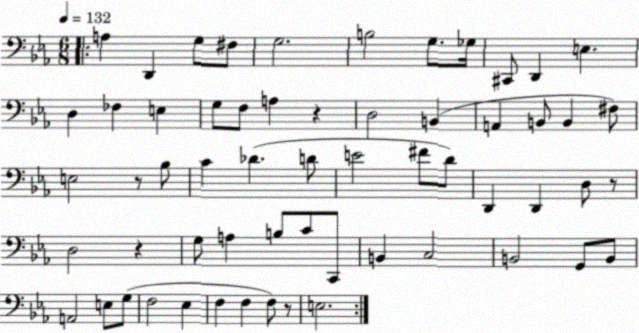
X:1
T:
M:6/8
L:1/8
Q:1/4=132
K:Eb clef=bass
|: =A,2 D,,2 G, ^F, | G,6 | =B,4 G,3/2 _G,/2 | ^C,, D,,2 =E,3 |
D,2 _F,2 =E,2 | G, F, =A,2 z2 | D,4 (=B,,2 | =A,,2 =B,, =B,,2 ^F,) |
=E,4 z B, | C2 (_D3 =D | =E4 ^F D) | D,,2 D,,2 D, z |
D,4 z2 | G, =A,2 =B, C C,, | =B,,2 C,4 | =B,,4 G,, =B,, |
=A,,4 =E, (G, | F,4 E,2 | F,2 F,2 F,) z | =E,6 :|